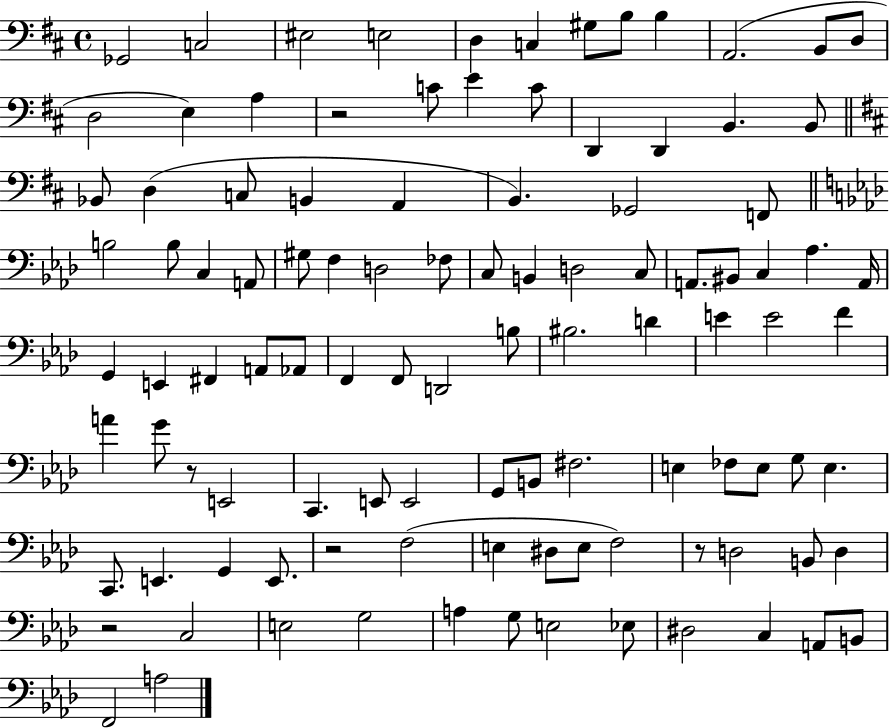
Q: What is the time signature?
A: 4/4